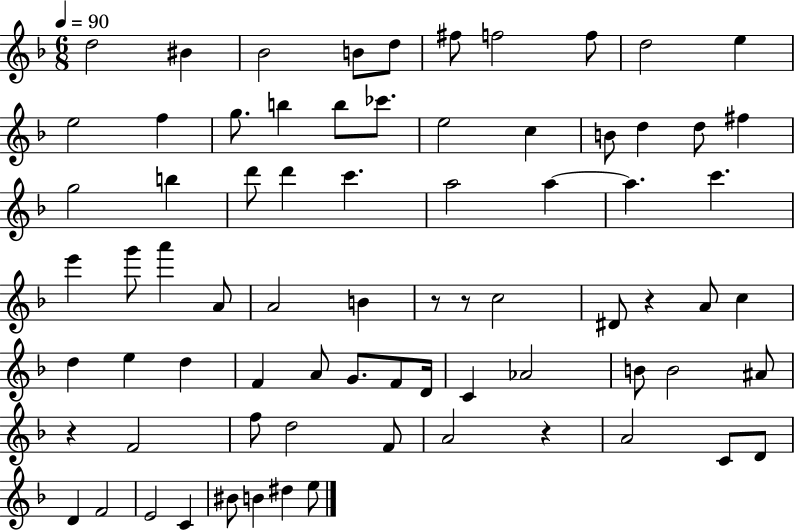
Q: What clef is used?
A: treble